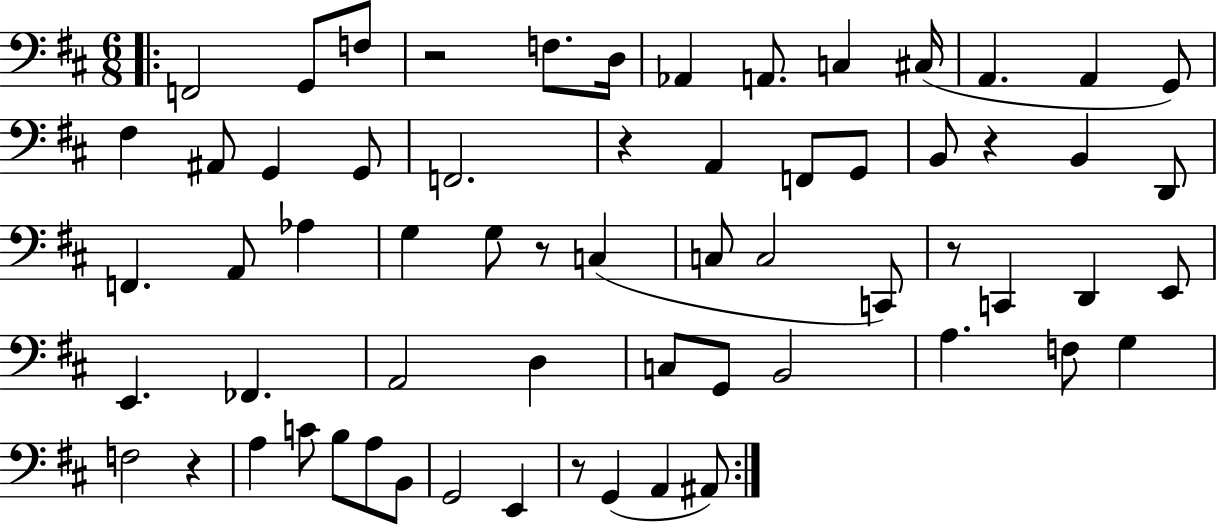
F2/h G2/e F3/e R/h F3/e. D3/s Ab2/q A2/e. C3/q C#3/s A2/q. A2/q G2/e F#3/q A#2/e G2/q G2/e F2/h. R/q A2/q F2/e G2/e B2/e R/q B2/q D2/e F2/q. A2/e Ab3/q G3/q G3/e R/e C3/q C3/e C3/h C2/e R/e C2/q D2/q E2/e E2/q. Fb2/q. A2/h D3/q C3/e G2/e B2/h A3/q. F3/e G3/q F3/h R/q A3/q C4/e B3/e A3/e B2/e G2/h E2/q R/e G2/q A2/q A#2/e